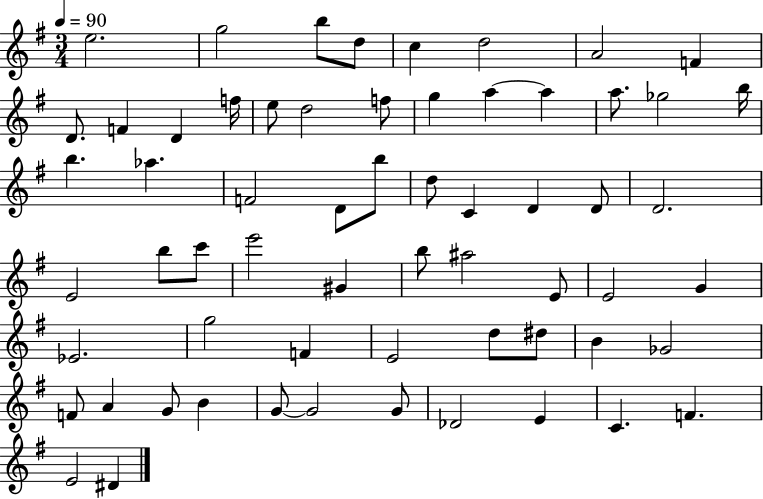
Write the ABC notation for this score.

X:1
T:
M:3/4
L:1/8
Q:1/4=90
K:G
e6 | g4 b d | c2 d4 | A4 =F2 |
D3/2 =F2 D2 =f/2 | e d4 =f | g2 a2- a2 | a3/2 _g4 b/2 |
b3 _a3 | =F4 D b | d C2 D2 D | D6 |
E4 b c' | e'4 ^G2 | b ^a4 E | E4 G2 |
_E6 | g4 =F2 | E4 d ^d | B2 _G4 |
=F A2 G B2 | G- G4 G | _D4 E2 | C3 =F3 |
E4 ^D2 |]